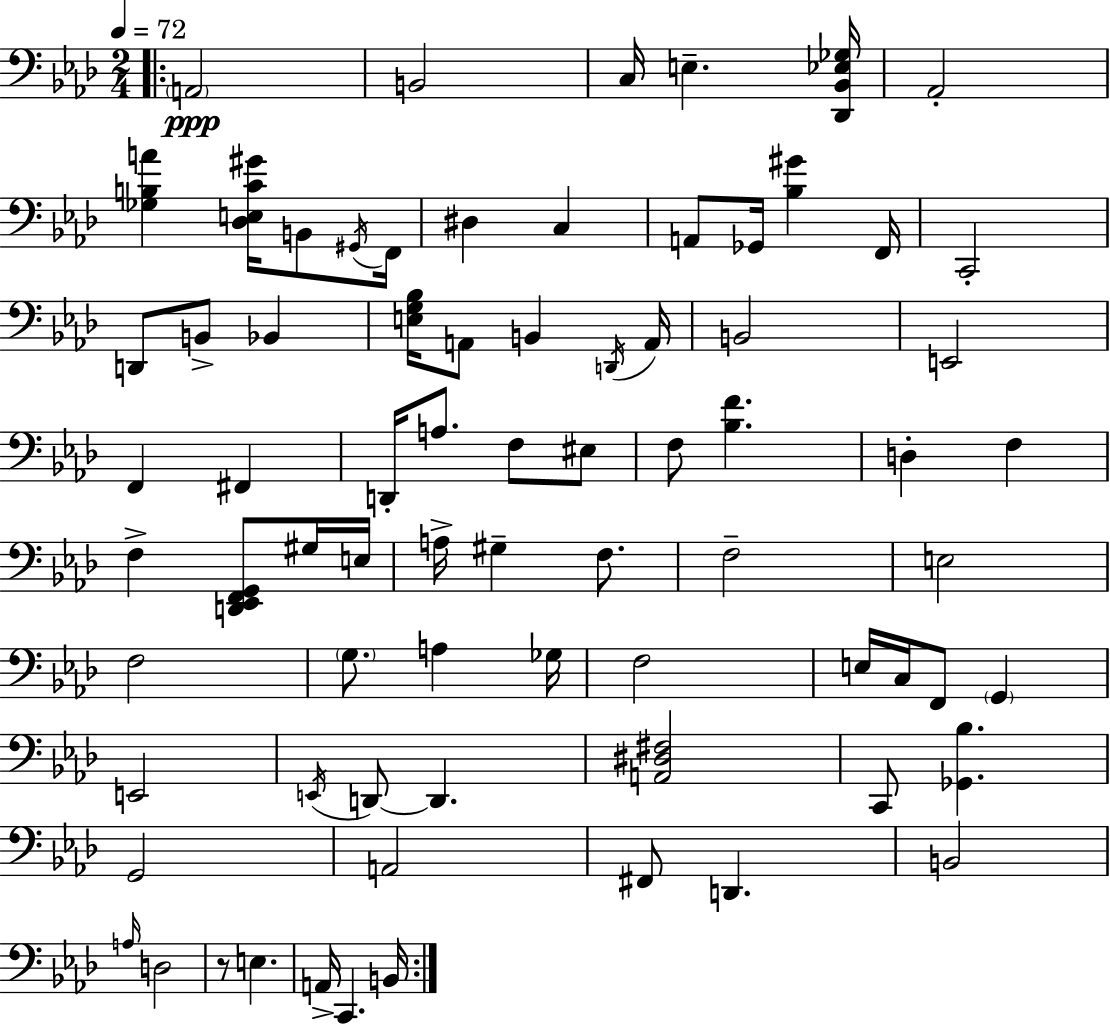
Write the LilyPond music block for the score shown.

{
  \clef bass
  \numericTimeSignature
  \time 2/4
  \key aes \major
  \tempo 4 = 72
  \repeat volta 2 { \bar ".|:" \parenthesize a,2\ppp | b,2 | c16 e4.-- <des, bes, ees ges>16 | aes,2-. | \break <ges b a'>4 <des e c' gis'>16 b,8 \acciaccatura { gis,16 } f,16 | dis4 c4 | a,8 ges,16 <bes gis'>4 f,16 | c,2-. | \break d,8 b,8-> bes,4 | <e g bes>16 a,8 b,4 \acciaccatura { d,16 } a,16 | b,2 | e,2 | \break f,4 fis,4 | d,16-. a8. f8 eis8 | f8 <bes f'>4. | d4-. f4 | \break f4-> <d, ees, f, g,>8 gis16 e16 | a16-> gis4-- f8. | f2-- | e2 | \break f2 | \parenthesize g8. a4 ges16 | f2 | e16 c16 f,8 \parenthesize g,4 | \break e,2 | \acciaccatura { e,16 } d,8~ d,4. | <a, dis fis>2 | c,8 <ges, bes>4. | \break g,2 | a,2 | fis,8 d,4. | b,2 | \break \grace { a16 } d2 | r8 e4. | a,16-> c,4. b,16 | }
}